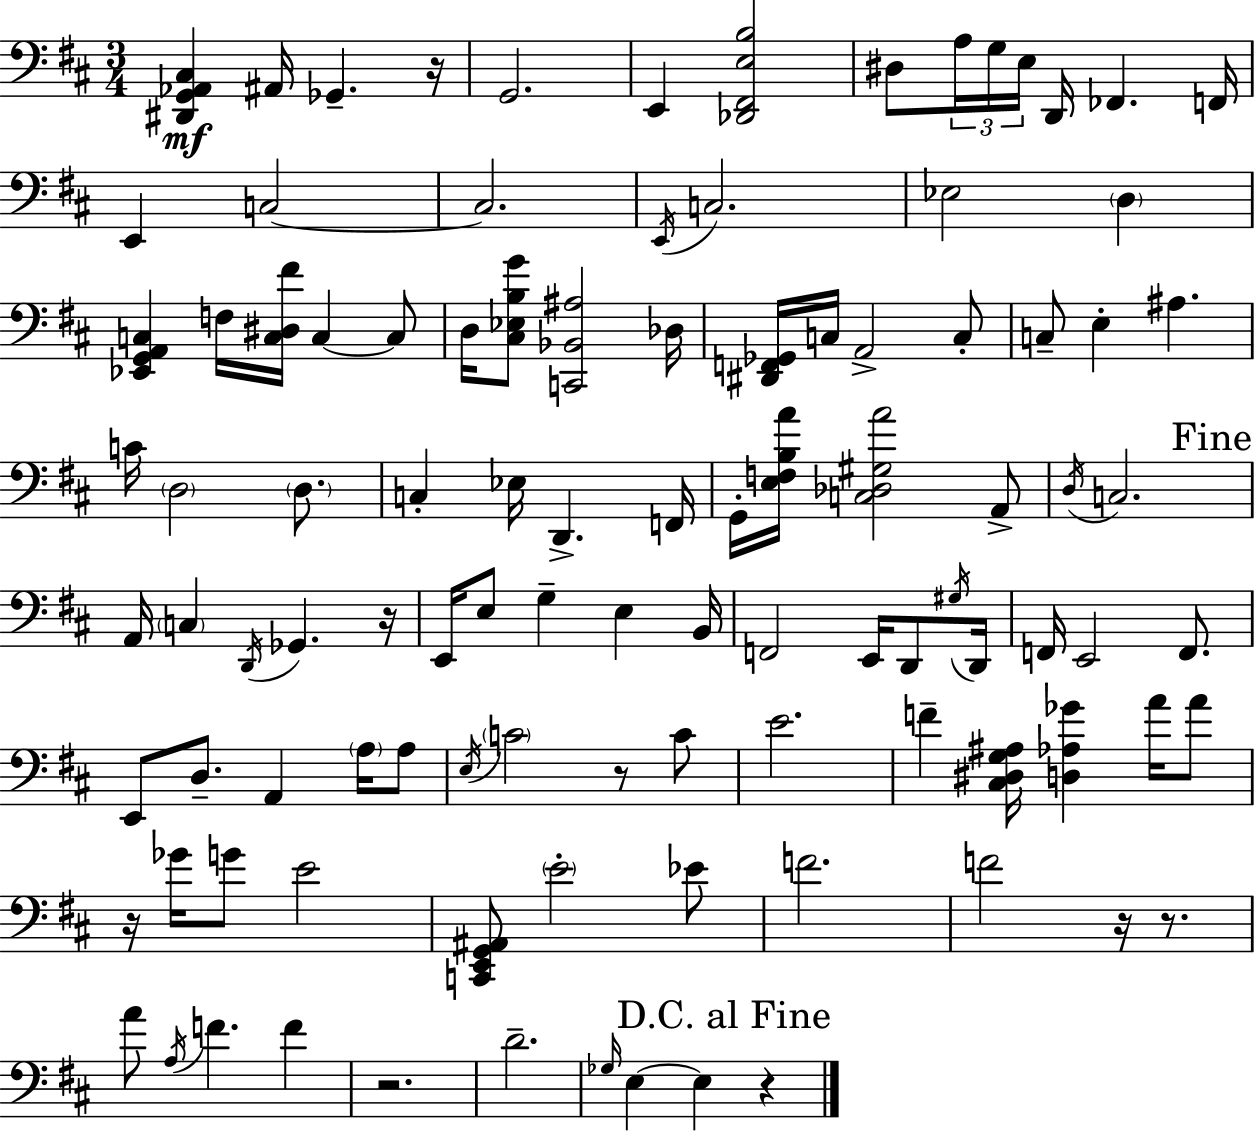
[D#2,G2,Ab2,C#3]/q A#2/s Gb2/q. R/s G2/h. E2/q [Db2,F#2,E3,B3]/h D#3/e 3(A3/s G3/s E3/s) D2/s Fb2/q. F2/s E2/q C3/h C3/h. {E2/s} C3/h. Eb3/h D3/q [Eb2,G2,A2,C3]/q F3/s [C3,D#3,F#4]/s C3/q C3/e D3/s [C#3,Eb3,B3,G4]/e [C2,Bb2,A#3]/h Db3/s [D#2,F2,Gb2]/s C3/s A2/h C3/e C3/e E3/q A#3/q. C4/s D3/h D3/e. C3/q Eb3/s D2/q. F2/s G2/s [E3,F3,B3,A4]/s [C3,Db3,G#3,A4]/h A2/e {D3/s} C3/h. A2/s C3/q {D2/s} Gb2/q. R/s E2/s E3/e G3/q E3/q B2/s F2/h E2/s D2/e {G#3/s} D2/s F2/s E2/h F2/e. E2/e D3/e. A2/q A3/s A3/e {E3/s} C4/h R/e C4/e E4/h. F4/q [C#3,D#3,G3,A#3]/s [D3,Ab3,Gb4]/q A4/s A4/e R/s Gb4/s G4/e E4/h [C2,E2,G2,A#2]/e E4/h Eb4/e F4/h. F4/h R/s R/e. A4/e {A3/s} F4/q. F4/q R/h. D4/h. {Gb3/s} E3/q E3/q R/q